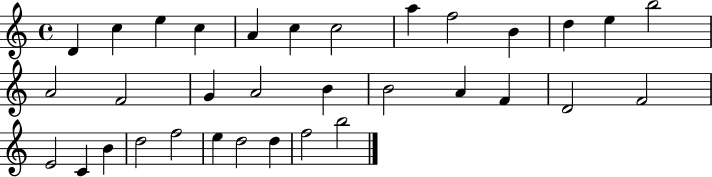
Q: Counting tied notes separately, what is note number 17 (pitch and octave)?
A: A4